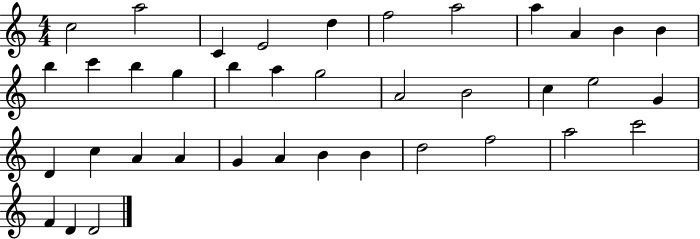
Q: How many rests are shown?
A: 0